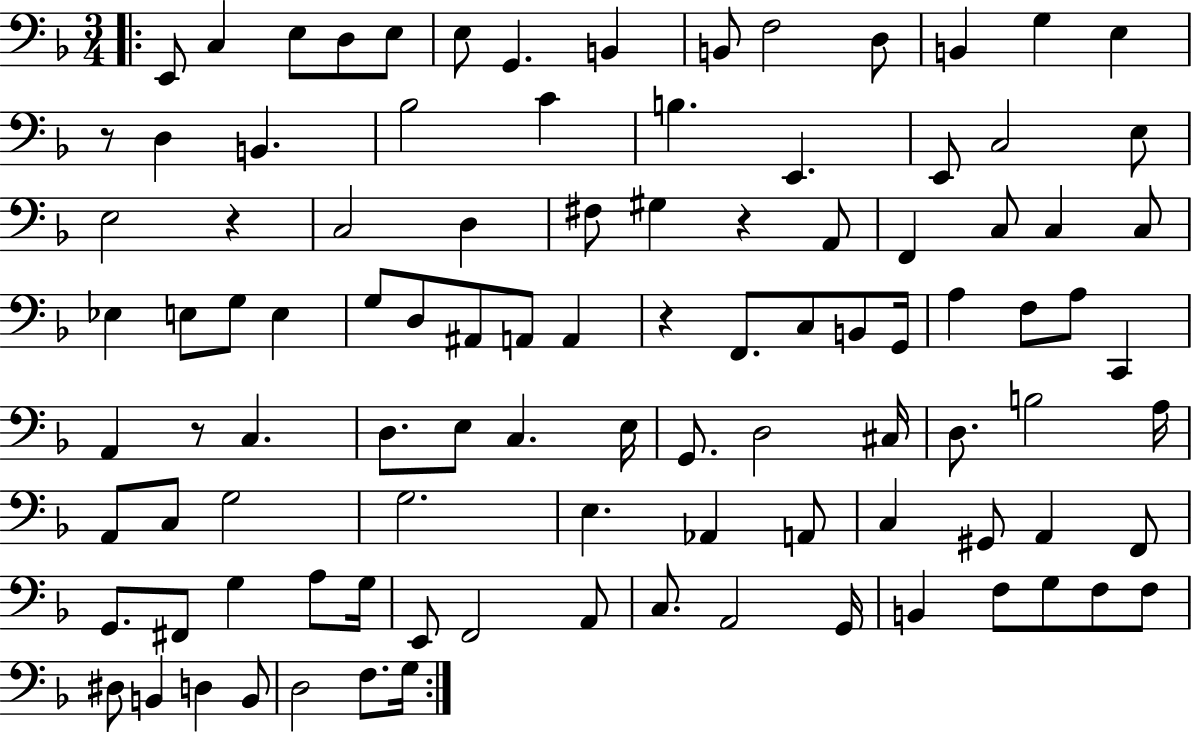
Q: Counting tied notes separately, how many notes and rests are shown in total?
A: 101